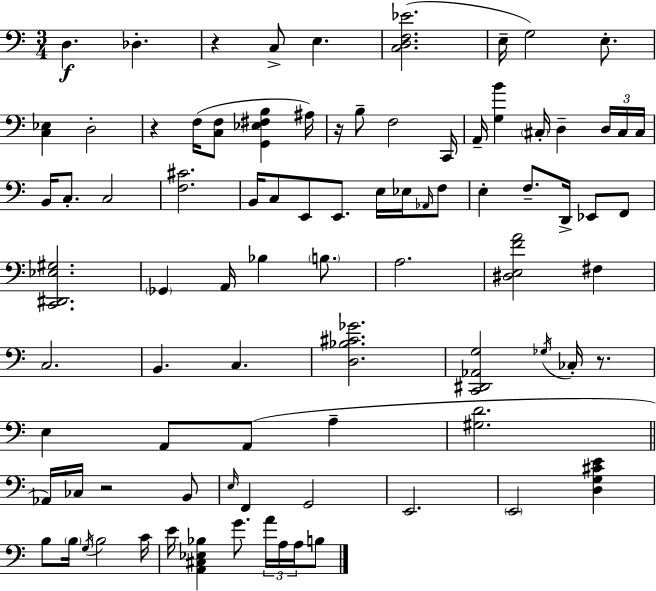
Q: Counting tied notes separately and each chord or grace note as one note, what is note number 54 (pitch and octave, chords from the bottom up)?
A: [C2,D#2,Ab2,G3]